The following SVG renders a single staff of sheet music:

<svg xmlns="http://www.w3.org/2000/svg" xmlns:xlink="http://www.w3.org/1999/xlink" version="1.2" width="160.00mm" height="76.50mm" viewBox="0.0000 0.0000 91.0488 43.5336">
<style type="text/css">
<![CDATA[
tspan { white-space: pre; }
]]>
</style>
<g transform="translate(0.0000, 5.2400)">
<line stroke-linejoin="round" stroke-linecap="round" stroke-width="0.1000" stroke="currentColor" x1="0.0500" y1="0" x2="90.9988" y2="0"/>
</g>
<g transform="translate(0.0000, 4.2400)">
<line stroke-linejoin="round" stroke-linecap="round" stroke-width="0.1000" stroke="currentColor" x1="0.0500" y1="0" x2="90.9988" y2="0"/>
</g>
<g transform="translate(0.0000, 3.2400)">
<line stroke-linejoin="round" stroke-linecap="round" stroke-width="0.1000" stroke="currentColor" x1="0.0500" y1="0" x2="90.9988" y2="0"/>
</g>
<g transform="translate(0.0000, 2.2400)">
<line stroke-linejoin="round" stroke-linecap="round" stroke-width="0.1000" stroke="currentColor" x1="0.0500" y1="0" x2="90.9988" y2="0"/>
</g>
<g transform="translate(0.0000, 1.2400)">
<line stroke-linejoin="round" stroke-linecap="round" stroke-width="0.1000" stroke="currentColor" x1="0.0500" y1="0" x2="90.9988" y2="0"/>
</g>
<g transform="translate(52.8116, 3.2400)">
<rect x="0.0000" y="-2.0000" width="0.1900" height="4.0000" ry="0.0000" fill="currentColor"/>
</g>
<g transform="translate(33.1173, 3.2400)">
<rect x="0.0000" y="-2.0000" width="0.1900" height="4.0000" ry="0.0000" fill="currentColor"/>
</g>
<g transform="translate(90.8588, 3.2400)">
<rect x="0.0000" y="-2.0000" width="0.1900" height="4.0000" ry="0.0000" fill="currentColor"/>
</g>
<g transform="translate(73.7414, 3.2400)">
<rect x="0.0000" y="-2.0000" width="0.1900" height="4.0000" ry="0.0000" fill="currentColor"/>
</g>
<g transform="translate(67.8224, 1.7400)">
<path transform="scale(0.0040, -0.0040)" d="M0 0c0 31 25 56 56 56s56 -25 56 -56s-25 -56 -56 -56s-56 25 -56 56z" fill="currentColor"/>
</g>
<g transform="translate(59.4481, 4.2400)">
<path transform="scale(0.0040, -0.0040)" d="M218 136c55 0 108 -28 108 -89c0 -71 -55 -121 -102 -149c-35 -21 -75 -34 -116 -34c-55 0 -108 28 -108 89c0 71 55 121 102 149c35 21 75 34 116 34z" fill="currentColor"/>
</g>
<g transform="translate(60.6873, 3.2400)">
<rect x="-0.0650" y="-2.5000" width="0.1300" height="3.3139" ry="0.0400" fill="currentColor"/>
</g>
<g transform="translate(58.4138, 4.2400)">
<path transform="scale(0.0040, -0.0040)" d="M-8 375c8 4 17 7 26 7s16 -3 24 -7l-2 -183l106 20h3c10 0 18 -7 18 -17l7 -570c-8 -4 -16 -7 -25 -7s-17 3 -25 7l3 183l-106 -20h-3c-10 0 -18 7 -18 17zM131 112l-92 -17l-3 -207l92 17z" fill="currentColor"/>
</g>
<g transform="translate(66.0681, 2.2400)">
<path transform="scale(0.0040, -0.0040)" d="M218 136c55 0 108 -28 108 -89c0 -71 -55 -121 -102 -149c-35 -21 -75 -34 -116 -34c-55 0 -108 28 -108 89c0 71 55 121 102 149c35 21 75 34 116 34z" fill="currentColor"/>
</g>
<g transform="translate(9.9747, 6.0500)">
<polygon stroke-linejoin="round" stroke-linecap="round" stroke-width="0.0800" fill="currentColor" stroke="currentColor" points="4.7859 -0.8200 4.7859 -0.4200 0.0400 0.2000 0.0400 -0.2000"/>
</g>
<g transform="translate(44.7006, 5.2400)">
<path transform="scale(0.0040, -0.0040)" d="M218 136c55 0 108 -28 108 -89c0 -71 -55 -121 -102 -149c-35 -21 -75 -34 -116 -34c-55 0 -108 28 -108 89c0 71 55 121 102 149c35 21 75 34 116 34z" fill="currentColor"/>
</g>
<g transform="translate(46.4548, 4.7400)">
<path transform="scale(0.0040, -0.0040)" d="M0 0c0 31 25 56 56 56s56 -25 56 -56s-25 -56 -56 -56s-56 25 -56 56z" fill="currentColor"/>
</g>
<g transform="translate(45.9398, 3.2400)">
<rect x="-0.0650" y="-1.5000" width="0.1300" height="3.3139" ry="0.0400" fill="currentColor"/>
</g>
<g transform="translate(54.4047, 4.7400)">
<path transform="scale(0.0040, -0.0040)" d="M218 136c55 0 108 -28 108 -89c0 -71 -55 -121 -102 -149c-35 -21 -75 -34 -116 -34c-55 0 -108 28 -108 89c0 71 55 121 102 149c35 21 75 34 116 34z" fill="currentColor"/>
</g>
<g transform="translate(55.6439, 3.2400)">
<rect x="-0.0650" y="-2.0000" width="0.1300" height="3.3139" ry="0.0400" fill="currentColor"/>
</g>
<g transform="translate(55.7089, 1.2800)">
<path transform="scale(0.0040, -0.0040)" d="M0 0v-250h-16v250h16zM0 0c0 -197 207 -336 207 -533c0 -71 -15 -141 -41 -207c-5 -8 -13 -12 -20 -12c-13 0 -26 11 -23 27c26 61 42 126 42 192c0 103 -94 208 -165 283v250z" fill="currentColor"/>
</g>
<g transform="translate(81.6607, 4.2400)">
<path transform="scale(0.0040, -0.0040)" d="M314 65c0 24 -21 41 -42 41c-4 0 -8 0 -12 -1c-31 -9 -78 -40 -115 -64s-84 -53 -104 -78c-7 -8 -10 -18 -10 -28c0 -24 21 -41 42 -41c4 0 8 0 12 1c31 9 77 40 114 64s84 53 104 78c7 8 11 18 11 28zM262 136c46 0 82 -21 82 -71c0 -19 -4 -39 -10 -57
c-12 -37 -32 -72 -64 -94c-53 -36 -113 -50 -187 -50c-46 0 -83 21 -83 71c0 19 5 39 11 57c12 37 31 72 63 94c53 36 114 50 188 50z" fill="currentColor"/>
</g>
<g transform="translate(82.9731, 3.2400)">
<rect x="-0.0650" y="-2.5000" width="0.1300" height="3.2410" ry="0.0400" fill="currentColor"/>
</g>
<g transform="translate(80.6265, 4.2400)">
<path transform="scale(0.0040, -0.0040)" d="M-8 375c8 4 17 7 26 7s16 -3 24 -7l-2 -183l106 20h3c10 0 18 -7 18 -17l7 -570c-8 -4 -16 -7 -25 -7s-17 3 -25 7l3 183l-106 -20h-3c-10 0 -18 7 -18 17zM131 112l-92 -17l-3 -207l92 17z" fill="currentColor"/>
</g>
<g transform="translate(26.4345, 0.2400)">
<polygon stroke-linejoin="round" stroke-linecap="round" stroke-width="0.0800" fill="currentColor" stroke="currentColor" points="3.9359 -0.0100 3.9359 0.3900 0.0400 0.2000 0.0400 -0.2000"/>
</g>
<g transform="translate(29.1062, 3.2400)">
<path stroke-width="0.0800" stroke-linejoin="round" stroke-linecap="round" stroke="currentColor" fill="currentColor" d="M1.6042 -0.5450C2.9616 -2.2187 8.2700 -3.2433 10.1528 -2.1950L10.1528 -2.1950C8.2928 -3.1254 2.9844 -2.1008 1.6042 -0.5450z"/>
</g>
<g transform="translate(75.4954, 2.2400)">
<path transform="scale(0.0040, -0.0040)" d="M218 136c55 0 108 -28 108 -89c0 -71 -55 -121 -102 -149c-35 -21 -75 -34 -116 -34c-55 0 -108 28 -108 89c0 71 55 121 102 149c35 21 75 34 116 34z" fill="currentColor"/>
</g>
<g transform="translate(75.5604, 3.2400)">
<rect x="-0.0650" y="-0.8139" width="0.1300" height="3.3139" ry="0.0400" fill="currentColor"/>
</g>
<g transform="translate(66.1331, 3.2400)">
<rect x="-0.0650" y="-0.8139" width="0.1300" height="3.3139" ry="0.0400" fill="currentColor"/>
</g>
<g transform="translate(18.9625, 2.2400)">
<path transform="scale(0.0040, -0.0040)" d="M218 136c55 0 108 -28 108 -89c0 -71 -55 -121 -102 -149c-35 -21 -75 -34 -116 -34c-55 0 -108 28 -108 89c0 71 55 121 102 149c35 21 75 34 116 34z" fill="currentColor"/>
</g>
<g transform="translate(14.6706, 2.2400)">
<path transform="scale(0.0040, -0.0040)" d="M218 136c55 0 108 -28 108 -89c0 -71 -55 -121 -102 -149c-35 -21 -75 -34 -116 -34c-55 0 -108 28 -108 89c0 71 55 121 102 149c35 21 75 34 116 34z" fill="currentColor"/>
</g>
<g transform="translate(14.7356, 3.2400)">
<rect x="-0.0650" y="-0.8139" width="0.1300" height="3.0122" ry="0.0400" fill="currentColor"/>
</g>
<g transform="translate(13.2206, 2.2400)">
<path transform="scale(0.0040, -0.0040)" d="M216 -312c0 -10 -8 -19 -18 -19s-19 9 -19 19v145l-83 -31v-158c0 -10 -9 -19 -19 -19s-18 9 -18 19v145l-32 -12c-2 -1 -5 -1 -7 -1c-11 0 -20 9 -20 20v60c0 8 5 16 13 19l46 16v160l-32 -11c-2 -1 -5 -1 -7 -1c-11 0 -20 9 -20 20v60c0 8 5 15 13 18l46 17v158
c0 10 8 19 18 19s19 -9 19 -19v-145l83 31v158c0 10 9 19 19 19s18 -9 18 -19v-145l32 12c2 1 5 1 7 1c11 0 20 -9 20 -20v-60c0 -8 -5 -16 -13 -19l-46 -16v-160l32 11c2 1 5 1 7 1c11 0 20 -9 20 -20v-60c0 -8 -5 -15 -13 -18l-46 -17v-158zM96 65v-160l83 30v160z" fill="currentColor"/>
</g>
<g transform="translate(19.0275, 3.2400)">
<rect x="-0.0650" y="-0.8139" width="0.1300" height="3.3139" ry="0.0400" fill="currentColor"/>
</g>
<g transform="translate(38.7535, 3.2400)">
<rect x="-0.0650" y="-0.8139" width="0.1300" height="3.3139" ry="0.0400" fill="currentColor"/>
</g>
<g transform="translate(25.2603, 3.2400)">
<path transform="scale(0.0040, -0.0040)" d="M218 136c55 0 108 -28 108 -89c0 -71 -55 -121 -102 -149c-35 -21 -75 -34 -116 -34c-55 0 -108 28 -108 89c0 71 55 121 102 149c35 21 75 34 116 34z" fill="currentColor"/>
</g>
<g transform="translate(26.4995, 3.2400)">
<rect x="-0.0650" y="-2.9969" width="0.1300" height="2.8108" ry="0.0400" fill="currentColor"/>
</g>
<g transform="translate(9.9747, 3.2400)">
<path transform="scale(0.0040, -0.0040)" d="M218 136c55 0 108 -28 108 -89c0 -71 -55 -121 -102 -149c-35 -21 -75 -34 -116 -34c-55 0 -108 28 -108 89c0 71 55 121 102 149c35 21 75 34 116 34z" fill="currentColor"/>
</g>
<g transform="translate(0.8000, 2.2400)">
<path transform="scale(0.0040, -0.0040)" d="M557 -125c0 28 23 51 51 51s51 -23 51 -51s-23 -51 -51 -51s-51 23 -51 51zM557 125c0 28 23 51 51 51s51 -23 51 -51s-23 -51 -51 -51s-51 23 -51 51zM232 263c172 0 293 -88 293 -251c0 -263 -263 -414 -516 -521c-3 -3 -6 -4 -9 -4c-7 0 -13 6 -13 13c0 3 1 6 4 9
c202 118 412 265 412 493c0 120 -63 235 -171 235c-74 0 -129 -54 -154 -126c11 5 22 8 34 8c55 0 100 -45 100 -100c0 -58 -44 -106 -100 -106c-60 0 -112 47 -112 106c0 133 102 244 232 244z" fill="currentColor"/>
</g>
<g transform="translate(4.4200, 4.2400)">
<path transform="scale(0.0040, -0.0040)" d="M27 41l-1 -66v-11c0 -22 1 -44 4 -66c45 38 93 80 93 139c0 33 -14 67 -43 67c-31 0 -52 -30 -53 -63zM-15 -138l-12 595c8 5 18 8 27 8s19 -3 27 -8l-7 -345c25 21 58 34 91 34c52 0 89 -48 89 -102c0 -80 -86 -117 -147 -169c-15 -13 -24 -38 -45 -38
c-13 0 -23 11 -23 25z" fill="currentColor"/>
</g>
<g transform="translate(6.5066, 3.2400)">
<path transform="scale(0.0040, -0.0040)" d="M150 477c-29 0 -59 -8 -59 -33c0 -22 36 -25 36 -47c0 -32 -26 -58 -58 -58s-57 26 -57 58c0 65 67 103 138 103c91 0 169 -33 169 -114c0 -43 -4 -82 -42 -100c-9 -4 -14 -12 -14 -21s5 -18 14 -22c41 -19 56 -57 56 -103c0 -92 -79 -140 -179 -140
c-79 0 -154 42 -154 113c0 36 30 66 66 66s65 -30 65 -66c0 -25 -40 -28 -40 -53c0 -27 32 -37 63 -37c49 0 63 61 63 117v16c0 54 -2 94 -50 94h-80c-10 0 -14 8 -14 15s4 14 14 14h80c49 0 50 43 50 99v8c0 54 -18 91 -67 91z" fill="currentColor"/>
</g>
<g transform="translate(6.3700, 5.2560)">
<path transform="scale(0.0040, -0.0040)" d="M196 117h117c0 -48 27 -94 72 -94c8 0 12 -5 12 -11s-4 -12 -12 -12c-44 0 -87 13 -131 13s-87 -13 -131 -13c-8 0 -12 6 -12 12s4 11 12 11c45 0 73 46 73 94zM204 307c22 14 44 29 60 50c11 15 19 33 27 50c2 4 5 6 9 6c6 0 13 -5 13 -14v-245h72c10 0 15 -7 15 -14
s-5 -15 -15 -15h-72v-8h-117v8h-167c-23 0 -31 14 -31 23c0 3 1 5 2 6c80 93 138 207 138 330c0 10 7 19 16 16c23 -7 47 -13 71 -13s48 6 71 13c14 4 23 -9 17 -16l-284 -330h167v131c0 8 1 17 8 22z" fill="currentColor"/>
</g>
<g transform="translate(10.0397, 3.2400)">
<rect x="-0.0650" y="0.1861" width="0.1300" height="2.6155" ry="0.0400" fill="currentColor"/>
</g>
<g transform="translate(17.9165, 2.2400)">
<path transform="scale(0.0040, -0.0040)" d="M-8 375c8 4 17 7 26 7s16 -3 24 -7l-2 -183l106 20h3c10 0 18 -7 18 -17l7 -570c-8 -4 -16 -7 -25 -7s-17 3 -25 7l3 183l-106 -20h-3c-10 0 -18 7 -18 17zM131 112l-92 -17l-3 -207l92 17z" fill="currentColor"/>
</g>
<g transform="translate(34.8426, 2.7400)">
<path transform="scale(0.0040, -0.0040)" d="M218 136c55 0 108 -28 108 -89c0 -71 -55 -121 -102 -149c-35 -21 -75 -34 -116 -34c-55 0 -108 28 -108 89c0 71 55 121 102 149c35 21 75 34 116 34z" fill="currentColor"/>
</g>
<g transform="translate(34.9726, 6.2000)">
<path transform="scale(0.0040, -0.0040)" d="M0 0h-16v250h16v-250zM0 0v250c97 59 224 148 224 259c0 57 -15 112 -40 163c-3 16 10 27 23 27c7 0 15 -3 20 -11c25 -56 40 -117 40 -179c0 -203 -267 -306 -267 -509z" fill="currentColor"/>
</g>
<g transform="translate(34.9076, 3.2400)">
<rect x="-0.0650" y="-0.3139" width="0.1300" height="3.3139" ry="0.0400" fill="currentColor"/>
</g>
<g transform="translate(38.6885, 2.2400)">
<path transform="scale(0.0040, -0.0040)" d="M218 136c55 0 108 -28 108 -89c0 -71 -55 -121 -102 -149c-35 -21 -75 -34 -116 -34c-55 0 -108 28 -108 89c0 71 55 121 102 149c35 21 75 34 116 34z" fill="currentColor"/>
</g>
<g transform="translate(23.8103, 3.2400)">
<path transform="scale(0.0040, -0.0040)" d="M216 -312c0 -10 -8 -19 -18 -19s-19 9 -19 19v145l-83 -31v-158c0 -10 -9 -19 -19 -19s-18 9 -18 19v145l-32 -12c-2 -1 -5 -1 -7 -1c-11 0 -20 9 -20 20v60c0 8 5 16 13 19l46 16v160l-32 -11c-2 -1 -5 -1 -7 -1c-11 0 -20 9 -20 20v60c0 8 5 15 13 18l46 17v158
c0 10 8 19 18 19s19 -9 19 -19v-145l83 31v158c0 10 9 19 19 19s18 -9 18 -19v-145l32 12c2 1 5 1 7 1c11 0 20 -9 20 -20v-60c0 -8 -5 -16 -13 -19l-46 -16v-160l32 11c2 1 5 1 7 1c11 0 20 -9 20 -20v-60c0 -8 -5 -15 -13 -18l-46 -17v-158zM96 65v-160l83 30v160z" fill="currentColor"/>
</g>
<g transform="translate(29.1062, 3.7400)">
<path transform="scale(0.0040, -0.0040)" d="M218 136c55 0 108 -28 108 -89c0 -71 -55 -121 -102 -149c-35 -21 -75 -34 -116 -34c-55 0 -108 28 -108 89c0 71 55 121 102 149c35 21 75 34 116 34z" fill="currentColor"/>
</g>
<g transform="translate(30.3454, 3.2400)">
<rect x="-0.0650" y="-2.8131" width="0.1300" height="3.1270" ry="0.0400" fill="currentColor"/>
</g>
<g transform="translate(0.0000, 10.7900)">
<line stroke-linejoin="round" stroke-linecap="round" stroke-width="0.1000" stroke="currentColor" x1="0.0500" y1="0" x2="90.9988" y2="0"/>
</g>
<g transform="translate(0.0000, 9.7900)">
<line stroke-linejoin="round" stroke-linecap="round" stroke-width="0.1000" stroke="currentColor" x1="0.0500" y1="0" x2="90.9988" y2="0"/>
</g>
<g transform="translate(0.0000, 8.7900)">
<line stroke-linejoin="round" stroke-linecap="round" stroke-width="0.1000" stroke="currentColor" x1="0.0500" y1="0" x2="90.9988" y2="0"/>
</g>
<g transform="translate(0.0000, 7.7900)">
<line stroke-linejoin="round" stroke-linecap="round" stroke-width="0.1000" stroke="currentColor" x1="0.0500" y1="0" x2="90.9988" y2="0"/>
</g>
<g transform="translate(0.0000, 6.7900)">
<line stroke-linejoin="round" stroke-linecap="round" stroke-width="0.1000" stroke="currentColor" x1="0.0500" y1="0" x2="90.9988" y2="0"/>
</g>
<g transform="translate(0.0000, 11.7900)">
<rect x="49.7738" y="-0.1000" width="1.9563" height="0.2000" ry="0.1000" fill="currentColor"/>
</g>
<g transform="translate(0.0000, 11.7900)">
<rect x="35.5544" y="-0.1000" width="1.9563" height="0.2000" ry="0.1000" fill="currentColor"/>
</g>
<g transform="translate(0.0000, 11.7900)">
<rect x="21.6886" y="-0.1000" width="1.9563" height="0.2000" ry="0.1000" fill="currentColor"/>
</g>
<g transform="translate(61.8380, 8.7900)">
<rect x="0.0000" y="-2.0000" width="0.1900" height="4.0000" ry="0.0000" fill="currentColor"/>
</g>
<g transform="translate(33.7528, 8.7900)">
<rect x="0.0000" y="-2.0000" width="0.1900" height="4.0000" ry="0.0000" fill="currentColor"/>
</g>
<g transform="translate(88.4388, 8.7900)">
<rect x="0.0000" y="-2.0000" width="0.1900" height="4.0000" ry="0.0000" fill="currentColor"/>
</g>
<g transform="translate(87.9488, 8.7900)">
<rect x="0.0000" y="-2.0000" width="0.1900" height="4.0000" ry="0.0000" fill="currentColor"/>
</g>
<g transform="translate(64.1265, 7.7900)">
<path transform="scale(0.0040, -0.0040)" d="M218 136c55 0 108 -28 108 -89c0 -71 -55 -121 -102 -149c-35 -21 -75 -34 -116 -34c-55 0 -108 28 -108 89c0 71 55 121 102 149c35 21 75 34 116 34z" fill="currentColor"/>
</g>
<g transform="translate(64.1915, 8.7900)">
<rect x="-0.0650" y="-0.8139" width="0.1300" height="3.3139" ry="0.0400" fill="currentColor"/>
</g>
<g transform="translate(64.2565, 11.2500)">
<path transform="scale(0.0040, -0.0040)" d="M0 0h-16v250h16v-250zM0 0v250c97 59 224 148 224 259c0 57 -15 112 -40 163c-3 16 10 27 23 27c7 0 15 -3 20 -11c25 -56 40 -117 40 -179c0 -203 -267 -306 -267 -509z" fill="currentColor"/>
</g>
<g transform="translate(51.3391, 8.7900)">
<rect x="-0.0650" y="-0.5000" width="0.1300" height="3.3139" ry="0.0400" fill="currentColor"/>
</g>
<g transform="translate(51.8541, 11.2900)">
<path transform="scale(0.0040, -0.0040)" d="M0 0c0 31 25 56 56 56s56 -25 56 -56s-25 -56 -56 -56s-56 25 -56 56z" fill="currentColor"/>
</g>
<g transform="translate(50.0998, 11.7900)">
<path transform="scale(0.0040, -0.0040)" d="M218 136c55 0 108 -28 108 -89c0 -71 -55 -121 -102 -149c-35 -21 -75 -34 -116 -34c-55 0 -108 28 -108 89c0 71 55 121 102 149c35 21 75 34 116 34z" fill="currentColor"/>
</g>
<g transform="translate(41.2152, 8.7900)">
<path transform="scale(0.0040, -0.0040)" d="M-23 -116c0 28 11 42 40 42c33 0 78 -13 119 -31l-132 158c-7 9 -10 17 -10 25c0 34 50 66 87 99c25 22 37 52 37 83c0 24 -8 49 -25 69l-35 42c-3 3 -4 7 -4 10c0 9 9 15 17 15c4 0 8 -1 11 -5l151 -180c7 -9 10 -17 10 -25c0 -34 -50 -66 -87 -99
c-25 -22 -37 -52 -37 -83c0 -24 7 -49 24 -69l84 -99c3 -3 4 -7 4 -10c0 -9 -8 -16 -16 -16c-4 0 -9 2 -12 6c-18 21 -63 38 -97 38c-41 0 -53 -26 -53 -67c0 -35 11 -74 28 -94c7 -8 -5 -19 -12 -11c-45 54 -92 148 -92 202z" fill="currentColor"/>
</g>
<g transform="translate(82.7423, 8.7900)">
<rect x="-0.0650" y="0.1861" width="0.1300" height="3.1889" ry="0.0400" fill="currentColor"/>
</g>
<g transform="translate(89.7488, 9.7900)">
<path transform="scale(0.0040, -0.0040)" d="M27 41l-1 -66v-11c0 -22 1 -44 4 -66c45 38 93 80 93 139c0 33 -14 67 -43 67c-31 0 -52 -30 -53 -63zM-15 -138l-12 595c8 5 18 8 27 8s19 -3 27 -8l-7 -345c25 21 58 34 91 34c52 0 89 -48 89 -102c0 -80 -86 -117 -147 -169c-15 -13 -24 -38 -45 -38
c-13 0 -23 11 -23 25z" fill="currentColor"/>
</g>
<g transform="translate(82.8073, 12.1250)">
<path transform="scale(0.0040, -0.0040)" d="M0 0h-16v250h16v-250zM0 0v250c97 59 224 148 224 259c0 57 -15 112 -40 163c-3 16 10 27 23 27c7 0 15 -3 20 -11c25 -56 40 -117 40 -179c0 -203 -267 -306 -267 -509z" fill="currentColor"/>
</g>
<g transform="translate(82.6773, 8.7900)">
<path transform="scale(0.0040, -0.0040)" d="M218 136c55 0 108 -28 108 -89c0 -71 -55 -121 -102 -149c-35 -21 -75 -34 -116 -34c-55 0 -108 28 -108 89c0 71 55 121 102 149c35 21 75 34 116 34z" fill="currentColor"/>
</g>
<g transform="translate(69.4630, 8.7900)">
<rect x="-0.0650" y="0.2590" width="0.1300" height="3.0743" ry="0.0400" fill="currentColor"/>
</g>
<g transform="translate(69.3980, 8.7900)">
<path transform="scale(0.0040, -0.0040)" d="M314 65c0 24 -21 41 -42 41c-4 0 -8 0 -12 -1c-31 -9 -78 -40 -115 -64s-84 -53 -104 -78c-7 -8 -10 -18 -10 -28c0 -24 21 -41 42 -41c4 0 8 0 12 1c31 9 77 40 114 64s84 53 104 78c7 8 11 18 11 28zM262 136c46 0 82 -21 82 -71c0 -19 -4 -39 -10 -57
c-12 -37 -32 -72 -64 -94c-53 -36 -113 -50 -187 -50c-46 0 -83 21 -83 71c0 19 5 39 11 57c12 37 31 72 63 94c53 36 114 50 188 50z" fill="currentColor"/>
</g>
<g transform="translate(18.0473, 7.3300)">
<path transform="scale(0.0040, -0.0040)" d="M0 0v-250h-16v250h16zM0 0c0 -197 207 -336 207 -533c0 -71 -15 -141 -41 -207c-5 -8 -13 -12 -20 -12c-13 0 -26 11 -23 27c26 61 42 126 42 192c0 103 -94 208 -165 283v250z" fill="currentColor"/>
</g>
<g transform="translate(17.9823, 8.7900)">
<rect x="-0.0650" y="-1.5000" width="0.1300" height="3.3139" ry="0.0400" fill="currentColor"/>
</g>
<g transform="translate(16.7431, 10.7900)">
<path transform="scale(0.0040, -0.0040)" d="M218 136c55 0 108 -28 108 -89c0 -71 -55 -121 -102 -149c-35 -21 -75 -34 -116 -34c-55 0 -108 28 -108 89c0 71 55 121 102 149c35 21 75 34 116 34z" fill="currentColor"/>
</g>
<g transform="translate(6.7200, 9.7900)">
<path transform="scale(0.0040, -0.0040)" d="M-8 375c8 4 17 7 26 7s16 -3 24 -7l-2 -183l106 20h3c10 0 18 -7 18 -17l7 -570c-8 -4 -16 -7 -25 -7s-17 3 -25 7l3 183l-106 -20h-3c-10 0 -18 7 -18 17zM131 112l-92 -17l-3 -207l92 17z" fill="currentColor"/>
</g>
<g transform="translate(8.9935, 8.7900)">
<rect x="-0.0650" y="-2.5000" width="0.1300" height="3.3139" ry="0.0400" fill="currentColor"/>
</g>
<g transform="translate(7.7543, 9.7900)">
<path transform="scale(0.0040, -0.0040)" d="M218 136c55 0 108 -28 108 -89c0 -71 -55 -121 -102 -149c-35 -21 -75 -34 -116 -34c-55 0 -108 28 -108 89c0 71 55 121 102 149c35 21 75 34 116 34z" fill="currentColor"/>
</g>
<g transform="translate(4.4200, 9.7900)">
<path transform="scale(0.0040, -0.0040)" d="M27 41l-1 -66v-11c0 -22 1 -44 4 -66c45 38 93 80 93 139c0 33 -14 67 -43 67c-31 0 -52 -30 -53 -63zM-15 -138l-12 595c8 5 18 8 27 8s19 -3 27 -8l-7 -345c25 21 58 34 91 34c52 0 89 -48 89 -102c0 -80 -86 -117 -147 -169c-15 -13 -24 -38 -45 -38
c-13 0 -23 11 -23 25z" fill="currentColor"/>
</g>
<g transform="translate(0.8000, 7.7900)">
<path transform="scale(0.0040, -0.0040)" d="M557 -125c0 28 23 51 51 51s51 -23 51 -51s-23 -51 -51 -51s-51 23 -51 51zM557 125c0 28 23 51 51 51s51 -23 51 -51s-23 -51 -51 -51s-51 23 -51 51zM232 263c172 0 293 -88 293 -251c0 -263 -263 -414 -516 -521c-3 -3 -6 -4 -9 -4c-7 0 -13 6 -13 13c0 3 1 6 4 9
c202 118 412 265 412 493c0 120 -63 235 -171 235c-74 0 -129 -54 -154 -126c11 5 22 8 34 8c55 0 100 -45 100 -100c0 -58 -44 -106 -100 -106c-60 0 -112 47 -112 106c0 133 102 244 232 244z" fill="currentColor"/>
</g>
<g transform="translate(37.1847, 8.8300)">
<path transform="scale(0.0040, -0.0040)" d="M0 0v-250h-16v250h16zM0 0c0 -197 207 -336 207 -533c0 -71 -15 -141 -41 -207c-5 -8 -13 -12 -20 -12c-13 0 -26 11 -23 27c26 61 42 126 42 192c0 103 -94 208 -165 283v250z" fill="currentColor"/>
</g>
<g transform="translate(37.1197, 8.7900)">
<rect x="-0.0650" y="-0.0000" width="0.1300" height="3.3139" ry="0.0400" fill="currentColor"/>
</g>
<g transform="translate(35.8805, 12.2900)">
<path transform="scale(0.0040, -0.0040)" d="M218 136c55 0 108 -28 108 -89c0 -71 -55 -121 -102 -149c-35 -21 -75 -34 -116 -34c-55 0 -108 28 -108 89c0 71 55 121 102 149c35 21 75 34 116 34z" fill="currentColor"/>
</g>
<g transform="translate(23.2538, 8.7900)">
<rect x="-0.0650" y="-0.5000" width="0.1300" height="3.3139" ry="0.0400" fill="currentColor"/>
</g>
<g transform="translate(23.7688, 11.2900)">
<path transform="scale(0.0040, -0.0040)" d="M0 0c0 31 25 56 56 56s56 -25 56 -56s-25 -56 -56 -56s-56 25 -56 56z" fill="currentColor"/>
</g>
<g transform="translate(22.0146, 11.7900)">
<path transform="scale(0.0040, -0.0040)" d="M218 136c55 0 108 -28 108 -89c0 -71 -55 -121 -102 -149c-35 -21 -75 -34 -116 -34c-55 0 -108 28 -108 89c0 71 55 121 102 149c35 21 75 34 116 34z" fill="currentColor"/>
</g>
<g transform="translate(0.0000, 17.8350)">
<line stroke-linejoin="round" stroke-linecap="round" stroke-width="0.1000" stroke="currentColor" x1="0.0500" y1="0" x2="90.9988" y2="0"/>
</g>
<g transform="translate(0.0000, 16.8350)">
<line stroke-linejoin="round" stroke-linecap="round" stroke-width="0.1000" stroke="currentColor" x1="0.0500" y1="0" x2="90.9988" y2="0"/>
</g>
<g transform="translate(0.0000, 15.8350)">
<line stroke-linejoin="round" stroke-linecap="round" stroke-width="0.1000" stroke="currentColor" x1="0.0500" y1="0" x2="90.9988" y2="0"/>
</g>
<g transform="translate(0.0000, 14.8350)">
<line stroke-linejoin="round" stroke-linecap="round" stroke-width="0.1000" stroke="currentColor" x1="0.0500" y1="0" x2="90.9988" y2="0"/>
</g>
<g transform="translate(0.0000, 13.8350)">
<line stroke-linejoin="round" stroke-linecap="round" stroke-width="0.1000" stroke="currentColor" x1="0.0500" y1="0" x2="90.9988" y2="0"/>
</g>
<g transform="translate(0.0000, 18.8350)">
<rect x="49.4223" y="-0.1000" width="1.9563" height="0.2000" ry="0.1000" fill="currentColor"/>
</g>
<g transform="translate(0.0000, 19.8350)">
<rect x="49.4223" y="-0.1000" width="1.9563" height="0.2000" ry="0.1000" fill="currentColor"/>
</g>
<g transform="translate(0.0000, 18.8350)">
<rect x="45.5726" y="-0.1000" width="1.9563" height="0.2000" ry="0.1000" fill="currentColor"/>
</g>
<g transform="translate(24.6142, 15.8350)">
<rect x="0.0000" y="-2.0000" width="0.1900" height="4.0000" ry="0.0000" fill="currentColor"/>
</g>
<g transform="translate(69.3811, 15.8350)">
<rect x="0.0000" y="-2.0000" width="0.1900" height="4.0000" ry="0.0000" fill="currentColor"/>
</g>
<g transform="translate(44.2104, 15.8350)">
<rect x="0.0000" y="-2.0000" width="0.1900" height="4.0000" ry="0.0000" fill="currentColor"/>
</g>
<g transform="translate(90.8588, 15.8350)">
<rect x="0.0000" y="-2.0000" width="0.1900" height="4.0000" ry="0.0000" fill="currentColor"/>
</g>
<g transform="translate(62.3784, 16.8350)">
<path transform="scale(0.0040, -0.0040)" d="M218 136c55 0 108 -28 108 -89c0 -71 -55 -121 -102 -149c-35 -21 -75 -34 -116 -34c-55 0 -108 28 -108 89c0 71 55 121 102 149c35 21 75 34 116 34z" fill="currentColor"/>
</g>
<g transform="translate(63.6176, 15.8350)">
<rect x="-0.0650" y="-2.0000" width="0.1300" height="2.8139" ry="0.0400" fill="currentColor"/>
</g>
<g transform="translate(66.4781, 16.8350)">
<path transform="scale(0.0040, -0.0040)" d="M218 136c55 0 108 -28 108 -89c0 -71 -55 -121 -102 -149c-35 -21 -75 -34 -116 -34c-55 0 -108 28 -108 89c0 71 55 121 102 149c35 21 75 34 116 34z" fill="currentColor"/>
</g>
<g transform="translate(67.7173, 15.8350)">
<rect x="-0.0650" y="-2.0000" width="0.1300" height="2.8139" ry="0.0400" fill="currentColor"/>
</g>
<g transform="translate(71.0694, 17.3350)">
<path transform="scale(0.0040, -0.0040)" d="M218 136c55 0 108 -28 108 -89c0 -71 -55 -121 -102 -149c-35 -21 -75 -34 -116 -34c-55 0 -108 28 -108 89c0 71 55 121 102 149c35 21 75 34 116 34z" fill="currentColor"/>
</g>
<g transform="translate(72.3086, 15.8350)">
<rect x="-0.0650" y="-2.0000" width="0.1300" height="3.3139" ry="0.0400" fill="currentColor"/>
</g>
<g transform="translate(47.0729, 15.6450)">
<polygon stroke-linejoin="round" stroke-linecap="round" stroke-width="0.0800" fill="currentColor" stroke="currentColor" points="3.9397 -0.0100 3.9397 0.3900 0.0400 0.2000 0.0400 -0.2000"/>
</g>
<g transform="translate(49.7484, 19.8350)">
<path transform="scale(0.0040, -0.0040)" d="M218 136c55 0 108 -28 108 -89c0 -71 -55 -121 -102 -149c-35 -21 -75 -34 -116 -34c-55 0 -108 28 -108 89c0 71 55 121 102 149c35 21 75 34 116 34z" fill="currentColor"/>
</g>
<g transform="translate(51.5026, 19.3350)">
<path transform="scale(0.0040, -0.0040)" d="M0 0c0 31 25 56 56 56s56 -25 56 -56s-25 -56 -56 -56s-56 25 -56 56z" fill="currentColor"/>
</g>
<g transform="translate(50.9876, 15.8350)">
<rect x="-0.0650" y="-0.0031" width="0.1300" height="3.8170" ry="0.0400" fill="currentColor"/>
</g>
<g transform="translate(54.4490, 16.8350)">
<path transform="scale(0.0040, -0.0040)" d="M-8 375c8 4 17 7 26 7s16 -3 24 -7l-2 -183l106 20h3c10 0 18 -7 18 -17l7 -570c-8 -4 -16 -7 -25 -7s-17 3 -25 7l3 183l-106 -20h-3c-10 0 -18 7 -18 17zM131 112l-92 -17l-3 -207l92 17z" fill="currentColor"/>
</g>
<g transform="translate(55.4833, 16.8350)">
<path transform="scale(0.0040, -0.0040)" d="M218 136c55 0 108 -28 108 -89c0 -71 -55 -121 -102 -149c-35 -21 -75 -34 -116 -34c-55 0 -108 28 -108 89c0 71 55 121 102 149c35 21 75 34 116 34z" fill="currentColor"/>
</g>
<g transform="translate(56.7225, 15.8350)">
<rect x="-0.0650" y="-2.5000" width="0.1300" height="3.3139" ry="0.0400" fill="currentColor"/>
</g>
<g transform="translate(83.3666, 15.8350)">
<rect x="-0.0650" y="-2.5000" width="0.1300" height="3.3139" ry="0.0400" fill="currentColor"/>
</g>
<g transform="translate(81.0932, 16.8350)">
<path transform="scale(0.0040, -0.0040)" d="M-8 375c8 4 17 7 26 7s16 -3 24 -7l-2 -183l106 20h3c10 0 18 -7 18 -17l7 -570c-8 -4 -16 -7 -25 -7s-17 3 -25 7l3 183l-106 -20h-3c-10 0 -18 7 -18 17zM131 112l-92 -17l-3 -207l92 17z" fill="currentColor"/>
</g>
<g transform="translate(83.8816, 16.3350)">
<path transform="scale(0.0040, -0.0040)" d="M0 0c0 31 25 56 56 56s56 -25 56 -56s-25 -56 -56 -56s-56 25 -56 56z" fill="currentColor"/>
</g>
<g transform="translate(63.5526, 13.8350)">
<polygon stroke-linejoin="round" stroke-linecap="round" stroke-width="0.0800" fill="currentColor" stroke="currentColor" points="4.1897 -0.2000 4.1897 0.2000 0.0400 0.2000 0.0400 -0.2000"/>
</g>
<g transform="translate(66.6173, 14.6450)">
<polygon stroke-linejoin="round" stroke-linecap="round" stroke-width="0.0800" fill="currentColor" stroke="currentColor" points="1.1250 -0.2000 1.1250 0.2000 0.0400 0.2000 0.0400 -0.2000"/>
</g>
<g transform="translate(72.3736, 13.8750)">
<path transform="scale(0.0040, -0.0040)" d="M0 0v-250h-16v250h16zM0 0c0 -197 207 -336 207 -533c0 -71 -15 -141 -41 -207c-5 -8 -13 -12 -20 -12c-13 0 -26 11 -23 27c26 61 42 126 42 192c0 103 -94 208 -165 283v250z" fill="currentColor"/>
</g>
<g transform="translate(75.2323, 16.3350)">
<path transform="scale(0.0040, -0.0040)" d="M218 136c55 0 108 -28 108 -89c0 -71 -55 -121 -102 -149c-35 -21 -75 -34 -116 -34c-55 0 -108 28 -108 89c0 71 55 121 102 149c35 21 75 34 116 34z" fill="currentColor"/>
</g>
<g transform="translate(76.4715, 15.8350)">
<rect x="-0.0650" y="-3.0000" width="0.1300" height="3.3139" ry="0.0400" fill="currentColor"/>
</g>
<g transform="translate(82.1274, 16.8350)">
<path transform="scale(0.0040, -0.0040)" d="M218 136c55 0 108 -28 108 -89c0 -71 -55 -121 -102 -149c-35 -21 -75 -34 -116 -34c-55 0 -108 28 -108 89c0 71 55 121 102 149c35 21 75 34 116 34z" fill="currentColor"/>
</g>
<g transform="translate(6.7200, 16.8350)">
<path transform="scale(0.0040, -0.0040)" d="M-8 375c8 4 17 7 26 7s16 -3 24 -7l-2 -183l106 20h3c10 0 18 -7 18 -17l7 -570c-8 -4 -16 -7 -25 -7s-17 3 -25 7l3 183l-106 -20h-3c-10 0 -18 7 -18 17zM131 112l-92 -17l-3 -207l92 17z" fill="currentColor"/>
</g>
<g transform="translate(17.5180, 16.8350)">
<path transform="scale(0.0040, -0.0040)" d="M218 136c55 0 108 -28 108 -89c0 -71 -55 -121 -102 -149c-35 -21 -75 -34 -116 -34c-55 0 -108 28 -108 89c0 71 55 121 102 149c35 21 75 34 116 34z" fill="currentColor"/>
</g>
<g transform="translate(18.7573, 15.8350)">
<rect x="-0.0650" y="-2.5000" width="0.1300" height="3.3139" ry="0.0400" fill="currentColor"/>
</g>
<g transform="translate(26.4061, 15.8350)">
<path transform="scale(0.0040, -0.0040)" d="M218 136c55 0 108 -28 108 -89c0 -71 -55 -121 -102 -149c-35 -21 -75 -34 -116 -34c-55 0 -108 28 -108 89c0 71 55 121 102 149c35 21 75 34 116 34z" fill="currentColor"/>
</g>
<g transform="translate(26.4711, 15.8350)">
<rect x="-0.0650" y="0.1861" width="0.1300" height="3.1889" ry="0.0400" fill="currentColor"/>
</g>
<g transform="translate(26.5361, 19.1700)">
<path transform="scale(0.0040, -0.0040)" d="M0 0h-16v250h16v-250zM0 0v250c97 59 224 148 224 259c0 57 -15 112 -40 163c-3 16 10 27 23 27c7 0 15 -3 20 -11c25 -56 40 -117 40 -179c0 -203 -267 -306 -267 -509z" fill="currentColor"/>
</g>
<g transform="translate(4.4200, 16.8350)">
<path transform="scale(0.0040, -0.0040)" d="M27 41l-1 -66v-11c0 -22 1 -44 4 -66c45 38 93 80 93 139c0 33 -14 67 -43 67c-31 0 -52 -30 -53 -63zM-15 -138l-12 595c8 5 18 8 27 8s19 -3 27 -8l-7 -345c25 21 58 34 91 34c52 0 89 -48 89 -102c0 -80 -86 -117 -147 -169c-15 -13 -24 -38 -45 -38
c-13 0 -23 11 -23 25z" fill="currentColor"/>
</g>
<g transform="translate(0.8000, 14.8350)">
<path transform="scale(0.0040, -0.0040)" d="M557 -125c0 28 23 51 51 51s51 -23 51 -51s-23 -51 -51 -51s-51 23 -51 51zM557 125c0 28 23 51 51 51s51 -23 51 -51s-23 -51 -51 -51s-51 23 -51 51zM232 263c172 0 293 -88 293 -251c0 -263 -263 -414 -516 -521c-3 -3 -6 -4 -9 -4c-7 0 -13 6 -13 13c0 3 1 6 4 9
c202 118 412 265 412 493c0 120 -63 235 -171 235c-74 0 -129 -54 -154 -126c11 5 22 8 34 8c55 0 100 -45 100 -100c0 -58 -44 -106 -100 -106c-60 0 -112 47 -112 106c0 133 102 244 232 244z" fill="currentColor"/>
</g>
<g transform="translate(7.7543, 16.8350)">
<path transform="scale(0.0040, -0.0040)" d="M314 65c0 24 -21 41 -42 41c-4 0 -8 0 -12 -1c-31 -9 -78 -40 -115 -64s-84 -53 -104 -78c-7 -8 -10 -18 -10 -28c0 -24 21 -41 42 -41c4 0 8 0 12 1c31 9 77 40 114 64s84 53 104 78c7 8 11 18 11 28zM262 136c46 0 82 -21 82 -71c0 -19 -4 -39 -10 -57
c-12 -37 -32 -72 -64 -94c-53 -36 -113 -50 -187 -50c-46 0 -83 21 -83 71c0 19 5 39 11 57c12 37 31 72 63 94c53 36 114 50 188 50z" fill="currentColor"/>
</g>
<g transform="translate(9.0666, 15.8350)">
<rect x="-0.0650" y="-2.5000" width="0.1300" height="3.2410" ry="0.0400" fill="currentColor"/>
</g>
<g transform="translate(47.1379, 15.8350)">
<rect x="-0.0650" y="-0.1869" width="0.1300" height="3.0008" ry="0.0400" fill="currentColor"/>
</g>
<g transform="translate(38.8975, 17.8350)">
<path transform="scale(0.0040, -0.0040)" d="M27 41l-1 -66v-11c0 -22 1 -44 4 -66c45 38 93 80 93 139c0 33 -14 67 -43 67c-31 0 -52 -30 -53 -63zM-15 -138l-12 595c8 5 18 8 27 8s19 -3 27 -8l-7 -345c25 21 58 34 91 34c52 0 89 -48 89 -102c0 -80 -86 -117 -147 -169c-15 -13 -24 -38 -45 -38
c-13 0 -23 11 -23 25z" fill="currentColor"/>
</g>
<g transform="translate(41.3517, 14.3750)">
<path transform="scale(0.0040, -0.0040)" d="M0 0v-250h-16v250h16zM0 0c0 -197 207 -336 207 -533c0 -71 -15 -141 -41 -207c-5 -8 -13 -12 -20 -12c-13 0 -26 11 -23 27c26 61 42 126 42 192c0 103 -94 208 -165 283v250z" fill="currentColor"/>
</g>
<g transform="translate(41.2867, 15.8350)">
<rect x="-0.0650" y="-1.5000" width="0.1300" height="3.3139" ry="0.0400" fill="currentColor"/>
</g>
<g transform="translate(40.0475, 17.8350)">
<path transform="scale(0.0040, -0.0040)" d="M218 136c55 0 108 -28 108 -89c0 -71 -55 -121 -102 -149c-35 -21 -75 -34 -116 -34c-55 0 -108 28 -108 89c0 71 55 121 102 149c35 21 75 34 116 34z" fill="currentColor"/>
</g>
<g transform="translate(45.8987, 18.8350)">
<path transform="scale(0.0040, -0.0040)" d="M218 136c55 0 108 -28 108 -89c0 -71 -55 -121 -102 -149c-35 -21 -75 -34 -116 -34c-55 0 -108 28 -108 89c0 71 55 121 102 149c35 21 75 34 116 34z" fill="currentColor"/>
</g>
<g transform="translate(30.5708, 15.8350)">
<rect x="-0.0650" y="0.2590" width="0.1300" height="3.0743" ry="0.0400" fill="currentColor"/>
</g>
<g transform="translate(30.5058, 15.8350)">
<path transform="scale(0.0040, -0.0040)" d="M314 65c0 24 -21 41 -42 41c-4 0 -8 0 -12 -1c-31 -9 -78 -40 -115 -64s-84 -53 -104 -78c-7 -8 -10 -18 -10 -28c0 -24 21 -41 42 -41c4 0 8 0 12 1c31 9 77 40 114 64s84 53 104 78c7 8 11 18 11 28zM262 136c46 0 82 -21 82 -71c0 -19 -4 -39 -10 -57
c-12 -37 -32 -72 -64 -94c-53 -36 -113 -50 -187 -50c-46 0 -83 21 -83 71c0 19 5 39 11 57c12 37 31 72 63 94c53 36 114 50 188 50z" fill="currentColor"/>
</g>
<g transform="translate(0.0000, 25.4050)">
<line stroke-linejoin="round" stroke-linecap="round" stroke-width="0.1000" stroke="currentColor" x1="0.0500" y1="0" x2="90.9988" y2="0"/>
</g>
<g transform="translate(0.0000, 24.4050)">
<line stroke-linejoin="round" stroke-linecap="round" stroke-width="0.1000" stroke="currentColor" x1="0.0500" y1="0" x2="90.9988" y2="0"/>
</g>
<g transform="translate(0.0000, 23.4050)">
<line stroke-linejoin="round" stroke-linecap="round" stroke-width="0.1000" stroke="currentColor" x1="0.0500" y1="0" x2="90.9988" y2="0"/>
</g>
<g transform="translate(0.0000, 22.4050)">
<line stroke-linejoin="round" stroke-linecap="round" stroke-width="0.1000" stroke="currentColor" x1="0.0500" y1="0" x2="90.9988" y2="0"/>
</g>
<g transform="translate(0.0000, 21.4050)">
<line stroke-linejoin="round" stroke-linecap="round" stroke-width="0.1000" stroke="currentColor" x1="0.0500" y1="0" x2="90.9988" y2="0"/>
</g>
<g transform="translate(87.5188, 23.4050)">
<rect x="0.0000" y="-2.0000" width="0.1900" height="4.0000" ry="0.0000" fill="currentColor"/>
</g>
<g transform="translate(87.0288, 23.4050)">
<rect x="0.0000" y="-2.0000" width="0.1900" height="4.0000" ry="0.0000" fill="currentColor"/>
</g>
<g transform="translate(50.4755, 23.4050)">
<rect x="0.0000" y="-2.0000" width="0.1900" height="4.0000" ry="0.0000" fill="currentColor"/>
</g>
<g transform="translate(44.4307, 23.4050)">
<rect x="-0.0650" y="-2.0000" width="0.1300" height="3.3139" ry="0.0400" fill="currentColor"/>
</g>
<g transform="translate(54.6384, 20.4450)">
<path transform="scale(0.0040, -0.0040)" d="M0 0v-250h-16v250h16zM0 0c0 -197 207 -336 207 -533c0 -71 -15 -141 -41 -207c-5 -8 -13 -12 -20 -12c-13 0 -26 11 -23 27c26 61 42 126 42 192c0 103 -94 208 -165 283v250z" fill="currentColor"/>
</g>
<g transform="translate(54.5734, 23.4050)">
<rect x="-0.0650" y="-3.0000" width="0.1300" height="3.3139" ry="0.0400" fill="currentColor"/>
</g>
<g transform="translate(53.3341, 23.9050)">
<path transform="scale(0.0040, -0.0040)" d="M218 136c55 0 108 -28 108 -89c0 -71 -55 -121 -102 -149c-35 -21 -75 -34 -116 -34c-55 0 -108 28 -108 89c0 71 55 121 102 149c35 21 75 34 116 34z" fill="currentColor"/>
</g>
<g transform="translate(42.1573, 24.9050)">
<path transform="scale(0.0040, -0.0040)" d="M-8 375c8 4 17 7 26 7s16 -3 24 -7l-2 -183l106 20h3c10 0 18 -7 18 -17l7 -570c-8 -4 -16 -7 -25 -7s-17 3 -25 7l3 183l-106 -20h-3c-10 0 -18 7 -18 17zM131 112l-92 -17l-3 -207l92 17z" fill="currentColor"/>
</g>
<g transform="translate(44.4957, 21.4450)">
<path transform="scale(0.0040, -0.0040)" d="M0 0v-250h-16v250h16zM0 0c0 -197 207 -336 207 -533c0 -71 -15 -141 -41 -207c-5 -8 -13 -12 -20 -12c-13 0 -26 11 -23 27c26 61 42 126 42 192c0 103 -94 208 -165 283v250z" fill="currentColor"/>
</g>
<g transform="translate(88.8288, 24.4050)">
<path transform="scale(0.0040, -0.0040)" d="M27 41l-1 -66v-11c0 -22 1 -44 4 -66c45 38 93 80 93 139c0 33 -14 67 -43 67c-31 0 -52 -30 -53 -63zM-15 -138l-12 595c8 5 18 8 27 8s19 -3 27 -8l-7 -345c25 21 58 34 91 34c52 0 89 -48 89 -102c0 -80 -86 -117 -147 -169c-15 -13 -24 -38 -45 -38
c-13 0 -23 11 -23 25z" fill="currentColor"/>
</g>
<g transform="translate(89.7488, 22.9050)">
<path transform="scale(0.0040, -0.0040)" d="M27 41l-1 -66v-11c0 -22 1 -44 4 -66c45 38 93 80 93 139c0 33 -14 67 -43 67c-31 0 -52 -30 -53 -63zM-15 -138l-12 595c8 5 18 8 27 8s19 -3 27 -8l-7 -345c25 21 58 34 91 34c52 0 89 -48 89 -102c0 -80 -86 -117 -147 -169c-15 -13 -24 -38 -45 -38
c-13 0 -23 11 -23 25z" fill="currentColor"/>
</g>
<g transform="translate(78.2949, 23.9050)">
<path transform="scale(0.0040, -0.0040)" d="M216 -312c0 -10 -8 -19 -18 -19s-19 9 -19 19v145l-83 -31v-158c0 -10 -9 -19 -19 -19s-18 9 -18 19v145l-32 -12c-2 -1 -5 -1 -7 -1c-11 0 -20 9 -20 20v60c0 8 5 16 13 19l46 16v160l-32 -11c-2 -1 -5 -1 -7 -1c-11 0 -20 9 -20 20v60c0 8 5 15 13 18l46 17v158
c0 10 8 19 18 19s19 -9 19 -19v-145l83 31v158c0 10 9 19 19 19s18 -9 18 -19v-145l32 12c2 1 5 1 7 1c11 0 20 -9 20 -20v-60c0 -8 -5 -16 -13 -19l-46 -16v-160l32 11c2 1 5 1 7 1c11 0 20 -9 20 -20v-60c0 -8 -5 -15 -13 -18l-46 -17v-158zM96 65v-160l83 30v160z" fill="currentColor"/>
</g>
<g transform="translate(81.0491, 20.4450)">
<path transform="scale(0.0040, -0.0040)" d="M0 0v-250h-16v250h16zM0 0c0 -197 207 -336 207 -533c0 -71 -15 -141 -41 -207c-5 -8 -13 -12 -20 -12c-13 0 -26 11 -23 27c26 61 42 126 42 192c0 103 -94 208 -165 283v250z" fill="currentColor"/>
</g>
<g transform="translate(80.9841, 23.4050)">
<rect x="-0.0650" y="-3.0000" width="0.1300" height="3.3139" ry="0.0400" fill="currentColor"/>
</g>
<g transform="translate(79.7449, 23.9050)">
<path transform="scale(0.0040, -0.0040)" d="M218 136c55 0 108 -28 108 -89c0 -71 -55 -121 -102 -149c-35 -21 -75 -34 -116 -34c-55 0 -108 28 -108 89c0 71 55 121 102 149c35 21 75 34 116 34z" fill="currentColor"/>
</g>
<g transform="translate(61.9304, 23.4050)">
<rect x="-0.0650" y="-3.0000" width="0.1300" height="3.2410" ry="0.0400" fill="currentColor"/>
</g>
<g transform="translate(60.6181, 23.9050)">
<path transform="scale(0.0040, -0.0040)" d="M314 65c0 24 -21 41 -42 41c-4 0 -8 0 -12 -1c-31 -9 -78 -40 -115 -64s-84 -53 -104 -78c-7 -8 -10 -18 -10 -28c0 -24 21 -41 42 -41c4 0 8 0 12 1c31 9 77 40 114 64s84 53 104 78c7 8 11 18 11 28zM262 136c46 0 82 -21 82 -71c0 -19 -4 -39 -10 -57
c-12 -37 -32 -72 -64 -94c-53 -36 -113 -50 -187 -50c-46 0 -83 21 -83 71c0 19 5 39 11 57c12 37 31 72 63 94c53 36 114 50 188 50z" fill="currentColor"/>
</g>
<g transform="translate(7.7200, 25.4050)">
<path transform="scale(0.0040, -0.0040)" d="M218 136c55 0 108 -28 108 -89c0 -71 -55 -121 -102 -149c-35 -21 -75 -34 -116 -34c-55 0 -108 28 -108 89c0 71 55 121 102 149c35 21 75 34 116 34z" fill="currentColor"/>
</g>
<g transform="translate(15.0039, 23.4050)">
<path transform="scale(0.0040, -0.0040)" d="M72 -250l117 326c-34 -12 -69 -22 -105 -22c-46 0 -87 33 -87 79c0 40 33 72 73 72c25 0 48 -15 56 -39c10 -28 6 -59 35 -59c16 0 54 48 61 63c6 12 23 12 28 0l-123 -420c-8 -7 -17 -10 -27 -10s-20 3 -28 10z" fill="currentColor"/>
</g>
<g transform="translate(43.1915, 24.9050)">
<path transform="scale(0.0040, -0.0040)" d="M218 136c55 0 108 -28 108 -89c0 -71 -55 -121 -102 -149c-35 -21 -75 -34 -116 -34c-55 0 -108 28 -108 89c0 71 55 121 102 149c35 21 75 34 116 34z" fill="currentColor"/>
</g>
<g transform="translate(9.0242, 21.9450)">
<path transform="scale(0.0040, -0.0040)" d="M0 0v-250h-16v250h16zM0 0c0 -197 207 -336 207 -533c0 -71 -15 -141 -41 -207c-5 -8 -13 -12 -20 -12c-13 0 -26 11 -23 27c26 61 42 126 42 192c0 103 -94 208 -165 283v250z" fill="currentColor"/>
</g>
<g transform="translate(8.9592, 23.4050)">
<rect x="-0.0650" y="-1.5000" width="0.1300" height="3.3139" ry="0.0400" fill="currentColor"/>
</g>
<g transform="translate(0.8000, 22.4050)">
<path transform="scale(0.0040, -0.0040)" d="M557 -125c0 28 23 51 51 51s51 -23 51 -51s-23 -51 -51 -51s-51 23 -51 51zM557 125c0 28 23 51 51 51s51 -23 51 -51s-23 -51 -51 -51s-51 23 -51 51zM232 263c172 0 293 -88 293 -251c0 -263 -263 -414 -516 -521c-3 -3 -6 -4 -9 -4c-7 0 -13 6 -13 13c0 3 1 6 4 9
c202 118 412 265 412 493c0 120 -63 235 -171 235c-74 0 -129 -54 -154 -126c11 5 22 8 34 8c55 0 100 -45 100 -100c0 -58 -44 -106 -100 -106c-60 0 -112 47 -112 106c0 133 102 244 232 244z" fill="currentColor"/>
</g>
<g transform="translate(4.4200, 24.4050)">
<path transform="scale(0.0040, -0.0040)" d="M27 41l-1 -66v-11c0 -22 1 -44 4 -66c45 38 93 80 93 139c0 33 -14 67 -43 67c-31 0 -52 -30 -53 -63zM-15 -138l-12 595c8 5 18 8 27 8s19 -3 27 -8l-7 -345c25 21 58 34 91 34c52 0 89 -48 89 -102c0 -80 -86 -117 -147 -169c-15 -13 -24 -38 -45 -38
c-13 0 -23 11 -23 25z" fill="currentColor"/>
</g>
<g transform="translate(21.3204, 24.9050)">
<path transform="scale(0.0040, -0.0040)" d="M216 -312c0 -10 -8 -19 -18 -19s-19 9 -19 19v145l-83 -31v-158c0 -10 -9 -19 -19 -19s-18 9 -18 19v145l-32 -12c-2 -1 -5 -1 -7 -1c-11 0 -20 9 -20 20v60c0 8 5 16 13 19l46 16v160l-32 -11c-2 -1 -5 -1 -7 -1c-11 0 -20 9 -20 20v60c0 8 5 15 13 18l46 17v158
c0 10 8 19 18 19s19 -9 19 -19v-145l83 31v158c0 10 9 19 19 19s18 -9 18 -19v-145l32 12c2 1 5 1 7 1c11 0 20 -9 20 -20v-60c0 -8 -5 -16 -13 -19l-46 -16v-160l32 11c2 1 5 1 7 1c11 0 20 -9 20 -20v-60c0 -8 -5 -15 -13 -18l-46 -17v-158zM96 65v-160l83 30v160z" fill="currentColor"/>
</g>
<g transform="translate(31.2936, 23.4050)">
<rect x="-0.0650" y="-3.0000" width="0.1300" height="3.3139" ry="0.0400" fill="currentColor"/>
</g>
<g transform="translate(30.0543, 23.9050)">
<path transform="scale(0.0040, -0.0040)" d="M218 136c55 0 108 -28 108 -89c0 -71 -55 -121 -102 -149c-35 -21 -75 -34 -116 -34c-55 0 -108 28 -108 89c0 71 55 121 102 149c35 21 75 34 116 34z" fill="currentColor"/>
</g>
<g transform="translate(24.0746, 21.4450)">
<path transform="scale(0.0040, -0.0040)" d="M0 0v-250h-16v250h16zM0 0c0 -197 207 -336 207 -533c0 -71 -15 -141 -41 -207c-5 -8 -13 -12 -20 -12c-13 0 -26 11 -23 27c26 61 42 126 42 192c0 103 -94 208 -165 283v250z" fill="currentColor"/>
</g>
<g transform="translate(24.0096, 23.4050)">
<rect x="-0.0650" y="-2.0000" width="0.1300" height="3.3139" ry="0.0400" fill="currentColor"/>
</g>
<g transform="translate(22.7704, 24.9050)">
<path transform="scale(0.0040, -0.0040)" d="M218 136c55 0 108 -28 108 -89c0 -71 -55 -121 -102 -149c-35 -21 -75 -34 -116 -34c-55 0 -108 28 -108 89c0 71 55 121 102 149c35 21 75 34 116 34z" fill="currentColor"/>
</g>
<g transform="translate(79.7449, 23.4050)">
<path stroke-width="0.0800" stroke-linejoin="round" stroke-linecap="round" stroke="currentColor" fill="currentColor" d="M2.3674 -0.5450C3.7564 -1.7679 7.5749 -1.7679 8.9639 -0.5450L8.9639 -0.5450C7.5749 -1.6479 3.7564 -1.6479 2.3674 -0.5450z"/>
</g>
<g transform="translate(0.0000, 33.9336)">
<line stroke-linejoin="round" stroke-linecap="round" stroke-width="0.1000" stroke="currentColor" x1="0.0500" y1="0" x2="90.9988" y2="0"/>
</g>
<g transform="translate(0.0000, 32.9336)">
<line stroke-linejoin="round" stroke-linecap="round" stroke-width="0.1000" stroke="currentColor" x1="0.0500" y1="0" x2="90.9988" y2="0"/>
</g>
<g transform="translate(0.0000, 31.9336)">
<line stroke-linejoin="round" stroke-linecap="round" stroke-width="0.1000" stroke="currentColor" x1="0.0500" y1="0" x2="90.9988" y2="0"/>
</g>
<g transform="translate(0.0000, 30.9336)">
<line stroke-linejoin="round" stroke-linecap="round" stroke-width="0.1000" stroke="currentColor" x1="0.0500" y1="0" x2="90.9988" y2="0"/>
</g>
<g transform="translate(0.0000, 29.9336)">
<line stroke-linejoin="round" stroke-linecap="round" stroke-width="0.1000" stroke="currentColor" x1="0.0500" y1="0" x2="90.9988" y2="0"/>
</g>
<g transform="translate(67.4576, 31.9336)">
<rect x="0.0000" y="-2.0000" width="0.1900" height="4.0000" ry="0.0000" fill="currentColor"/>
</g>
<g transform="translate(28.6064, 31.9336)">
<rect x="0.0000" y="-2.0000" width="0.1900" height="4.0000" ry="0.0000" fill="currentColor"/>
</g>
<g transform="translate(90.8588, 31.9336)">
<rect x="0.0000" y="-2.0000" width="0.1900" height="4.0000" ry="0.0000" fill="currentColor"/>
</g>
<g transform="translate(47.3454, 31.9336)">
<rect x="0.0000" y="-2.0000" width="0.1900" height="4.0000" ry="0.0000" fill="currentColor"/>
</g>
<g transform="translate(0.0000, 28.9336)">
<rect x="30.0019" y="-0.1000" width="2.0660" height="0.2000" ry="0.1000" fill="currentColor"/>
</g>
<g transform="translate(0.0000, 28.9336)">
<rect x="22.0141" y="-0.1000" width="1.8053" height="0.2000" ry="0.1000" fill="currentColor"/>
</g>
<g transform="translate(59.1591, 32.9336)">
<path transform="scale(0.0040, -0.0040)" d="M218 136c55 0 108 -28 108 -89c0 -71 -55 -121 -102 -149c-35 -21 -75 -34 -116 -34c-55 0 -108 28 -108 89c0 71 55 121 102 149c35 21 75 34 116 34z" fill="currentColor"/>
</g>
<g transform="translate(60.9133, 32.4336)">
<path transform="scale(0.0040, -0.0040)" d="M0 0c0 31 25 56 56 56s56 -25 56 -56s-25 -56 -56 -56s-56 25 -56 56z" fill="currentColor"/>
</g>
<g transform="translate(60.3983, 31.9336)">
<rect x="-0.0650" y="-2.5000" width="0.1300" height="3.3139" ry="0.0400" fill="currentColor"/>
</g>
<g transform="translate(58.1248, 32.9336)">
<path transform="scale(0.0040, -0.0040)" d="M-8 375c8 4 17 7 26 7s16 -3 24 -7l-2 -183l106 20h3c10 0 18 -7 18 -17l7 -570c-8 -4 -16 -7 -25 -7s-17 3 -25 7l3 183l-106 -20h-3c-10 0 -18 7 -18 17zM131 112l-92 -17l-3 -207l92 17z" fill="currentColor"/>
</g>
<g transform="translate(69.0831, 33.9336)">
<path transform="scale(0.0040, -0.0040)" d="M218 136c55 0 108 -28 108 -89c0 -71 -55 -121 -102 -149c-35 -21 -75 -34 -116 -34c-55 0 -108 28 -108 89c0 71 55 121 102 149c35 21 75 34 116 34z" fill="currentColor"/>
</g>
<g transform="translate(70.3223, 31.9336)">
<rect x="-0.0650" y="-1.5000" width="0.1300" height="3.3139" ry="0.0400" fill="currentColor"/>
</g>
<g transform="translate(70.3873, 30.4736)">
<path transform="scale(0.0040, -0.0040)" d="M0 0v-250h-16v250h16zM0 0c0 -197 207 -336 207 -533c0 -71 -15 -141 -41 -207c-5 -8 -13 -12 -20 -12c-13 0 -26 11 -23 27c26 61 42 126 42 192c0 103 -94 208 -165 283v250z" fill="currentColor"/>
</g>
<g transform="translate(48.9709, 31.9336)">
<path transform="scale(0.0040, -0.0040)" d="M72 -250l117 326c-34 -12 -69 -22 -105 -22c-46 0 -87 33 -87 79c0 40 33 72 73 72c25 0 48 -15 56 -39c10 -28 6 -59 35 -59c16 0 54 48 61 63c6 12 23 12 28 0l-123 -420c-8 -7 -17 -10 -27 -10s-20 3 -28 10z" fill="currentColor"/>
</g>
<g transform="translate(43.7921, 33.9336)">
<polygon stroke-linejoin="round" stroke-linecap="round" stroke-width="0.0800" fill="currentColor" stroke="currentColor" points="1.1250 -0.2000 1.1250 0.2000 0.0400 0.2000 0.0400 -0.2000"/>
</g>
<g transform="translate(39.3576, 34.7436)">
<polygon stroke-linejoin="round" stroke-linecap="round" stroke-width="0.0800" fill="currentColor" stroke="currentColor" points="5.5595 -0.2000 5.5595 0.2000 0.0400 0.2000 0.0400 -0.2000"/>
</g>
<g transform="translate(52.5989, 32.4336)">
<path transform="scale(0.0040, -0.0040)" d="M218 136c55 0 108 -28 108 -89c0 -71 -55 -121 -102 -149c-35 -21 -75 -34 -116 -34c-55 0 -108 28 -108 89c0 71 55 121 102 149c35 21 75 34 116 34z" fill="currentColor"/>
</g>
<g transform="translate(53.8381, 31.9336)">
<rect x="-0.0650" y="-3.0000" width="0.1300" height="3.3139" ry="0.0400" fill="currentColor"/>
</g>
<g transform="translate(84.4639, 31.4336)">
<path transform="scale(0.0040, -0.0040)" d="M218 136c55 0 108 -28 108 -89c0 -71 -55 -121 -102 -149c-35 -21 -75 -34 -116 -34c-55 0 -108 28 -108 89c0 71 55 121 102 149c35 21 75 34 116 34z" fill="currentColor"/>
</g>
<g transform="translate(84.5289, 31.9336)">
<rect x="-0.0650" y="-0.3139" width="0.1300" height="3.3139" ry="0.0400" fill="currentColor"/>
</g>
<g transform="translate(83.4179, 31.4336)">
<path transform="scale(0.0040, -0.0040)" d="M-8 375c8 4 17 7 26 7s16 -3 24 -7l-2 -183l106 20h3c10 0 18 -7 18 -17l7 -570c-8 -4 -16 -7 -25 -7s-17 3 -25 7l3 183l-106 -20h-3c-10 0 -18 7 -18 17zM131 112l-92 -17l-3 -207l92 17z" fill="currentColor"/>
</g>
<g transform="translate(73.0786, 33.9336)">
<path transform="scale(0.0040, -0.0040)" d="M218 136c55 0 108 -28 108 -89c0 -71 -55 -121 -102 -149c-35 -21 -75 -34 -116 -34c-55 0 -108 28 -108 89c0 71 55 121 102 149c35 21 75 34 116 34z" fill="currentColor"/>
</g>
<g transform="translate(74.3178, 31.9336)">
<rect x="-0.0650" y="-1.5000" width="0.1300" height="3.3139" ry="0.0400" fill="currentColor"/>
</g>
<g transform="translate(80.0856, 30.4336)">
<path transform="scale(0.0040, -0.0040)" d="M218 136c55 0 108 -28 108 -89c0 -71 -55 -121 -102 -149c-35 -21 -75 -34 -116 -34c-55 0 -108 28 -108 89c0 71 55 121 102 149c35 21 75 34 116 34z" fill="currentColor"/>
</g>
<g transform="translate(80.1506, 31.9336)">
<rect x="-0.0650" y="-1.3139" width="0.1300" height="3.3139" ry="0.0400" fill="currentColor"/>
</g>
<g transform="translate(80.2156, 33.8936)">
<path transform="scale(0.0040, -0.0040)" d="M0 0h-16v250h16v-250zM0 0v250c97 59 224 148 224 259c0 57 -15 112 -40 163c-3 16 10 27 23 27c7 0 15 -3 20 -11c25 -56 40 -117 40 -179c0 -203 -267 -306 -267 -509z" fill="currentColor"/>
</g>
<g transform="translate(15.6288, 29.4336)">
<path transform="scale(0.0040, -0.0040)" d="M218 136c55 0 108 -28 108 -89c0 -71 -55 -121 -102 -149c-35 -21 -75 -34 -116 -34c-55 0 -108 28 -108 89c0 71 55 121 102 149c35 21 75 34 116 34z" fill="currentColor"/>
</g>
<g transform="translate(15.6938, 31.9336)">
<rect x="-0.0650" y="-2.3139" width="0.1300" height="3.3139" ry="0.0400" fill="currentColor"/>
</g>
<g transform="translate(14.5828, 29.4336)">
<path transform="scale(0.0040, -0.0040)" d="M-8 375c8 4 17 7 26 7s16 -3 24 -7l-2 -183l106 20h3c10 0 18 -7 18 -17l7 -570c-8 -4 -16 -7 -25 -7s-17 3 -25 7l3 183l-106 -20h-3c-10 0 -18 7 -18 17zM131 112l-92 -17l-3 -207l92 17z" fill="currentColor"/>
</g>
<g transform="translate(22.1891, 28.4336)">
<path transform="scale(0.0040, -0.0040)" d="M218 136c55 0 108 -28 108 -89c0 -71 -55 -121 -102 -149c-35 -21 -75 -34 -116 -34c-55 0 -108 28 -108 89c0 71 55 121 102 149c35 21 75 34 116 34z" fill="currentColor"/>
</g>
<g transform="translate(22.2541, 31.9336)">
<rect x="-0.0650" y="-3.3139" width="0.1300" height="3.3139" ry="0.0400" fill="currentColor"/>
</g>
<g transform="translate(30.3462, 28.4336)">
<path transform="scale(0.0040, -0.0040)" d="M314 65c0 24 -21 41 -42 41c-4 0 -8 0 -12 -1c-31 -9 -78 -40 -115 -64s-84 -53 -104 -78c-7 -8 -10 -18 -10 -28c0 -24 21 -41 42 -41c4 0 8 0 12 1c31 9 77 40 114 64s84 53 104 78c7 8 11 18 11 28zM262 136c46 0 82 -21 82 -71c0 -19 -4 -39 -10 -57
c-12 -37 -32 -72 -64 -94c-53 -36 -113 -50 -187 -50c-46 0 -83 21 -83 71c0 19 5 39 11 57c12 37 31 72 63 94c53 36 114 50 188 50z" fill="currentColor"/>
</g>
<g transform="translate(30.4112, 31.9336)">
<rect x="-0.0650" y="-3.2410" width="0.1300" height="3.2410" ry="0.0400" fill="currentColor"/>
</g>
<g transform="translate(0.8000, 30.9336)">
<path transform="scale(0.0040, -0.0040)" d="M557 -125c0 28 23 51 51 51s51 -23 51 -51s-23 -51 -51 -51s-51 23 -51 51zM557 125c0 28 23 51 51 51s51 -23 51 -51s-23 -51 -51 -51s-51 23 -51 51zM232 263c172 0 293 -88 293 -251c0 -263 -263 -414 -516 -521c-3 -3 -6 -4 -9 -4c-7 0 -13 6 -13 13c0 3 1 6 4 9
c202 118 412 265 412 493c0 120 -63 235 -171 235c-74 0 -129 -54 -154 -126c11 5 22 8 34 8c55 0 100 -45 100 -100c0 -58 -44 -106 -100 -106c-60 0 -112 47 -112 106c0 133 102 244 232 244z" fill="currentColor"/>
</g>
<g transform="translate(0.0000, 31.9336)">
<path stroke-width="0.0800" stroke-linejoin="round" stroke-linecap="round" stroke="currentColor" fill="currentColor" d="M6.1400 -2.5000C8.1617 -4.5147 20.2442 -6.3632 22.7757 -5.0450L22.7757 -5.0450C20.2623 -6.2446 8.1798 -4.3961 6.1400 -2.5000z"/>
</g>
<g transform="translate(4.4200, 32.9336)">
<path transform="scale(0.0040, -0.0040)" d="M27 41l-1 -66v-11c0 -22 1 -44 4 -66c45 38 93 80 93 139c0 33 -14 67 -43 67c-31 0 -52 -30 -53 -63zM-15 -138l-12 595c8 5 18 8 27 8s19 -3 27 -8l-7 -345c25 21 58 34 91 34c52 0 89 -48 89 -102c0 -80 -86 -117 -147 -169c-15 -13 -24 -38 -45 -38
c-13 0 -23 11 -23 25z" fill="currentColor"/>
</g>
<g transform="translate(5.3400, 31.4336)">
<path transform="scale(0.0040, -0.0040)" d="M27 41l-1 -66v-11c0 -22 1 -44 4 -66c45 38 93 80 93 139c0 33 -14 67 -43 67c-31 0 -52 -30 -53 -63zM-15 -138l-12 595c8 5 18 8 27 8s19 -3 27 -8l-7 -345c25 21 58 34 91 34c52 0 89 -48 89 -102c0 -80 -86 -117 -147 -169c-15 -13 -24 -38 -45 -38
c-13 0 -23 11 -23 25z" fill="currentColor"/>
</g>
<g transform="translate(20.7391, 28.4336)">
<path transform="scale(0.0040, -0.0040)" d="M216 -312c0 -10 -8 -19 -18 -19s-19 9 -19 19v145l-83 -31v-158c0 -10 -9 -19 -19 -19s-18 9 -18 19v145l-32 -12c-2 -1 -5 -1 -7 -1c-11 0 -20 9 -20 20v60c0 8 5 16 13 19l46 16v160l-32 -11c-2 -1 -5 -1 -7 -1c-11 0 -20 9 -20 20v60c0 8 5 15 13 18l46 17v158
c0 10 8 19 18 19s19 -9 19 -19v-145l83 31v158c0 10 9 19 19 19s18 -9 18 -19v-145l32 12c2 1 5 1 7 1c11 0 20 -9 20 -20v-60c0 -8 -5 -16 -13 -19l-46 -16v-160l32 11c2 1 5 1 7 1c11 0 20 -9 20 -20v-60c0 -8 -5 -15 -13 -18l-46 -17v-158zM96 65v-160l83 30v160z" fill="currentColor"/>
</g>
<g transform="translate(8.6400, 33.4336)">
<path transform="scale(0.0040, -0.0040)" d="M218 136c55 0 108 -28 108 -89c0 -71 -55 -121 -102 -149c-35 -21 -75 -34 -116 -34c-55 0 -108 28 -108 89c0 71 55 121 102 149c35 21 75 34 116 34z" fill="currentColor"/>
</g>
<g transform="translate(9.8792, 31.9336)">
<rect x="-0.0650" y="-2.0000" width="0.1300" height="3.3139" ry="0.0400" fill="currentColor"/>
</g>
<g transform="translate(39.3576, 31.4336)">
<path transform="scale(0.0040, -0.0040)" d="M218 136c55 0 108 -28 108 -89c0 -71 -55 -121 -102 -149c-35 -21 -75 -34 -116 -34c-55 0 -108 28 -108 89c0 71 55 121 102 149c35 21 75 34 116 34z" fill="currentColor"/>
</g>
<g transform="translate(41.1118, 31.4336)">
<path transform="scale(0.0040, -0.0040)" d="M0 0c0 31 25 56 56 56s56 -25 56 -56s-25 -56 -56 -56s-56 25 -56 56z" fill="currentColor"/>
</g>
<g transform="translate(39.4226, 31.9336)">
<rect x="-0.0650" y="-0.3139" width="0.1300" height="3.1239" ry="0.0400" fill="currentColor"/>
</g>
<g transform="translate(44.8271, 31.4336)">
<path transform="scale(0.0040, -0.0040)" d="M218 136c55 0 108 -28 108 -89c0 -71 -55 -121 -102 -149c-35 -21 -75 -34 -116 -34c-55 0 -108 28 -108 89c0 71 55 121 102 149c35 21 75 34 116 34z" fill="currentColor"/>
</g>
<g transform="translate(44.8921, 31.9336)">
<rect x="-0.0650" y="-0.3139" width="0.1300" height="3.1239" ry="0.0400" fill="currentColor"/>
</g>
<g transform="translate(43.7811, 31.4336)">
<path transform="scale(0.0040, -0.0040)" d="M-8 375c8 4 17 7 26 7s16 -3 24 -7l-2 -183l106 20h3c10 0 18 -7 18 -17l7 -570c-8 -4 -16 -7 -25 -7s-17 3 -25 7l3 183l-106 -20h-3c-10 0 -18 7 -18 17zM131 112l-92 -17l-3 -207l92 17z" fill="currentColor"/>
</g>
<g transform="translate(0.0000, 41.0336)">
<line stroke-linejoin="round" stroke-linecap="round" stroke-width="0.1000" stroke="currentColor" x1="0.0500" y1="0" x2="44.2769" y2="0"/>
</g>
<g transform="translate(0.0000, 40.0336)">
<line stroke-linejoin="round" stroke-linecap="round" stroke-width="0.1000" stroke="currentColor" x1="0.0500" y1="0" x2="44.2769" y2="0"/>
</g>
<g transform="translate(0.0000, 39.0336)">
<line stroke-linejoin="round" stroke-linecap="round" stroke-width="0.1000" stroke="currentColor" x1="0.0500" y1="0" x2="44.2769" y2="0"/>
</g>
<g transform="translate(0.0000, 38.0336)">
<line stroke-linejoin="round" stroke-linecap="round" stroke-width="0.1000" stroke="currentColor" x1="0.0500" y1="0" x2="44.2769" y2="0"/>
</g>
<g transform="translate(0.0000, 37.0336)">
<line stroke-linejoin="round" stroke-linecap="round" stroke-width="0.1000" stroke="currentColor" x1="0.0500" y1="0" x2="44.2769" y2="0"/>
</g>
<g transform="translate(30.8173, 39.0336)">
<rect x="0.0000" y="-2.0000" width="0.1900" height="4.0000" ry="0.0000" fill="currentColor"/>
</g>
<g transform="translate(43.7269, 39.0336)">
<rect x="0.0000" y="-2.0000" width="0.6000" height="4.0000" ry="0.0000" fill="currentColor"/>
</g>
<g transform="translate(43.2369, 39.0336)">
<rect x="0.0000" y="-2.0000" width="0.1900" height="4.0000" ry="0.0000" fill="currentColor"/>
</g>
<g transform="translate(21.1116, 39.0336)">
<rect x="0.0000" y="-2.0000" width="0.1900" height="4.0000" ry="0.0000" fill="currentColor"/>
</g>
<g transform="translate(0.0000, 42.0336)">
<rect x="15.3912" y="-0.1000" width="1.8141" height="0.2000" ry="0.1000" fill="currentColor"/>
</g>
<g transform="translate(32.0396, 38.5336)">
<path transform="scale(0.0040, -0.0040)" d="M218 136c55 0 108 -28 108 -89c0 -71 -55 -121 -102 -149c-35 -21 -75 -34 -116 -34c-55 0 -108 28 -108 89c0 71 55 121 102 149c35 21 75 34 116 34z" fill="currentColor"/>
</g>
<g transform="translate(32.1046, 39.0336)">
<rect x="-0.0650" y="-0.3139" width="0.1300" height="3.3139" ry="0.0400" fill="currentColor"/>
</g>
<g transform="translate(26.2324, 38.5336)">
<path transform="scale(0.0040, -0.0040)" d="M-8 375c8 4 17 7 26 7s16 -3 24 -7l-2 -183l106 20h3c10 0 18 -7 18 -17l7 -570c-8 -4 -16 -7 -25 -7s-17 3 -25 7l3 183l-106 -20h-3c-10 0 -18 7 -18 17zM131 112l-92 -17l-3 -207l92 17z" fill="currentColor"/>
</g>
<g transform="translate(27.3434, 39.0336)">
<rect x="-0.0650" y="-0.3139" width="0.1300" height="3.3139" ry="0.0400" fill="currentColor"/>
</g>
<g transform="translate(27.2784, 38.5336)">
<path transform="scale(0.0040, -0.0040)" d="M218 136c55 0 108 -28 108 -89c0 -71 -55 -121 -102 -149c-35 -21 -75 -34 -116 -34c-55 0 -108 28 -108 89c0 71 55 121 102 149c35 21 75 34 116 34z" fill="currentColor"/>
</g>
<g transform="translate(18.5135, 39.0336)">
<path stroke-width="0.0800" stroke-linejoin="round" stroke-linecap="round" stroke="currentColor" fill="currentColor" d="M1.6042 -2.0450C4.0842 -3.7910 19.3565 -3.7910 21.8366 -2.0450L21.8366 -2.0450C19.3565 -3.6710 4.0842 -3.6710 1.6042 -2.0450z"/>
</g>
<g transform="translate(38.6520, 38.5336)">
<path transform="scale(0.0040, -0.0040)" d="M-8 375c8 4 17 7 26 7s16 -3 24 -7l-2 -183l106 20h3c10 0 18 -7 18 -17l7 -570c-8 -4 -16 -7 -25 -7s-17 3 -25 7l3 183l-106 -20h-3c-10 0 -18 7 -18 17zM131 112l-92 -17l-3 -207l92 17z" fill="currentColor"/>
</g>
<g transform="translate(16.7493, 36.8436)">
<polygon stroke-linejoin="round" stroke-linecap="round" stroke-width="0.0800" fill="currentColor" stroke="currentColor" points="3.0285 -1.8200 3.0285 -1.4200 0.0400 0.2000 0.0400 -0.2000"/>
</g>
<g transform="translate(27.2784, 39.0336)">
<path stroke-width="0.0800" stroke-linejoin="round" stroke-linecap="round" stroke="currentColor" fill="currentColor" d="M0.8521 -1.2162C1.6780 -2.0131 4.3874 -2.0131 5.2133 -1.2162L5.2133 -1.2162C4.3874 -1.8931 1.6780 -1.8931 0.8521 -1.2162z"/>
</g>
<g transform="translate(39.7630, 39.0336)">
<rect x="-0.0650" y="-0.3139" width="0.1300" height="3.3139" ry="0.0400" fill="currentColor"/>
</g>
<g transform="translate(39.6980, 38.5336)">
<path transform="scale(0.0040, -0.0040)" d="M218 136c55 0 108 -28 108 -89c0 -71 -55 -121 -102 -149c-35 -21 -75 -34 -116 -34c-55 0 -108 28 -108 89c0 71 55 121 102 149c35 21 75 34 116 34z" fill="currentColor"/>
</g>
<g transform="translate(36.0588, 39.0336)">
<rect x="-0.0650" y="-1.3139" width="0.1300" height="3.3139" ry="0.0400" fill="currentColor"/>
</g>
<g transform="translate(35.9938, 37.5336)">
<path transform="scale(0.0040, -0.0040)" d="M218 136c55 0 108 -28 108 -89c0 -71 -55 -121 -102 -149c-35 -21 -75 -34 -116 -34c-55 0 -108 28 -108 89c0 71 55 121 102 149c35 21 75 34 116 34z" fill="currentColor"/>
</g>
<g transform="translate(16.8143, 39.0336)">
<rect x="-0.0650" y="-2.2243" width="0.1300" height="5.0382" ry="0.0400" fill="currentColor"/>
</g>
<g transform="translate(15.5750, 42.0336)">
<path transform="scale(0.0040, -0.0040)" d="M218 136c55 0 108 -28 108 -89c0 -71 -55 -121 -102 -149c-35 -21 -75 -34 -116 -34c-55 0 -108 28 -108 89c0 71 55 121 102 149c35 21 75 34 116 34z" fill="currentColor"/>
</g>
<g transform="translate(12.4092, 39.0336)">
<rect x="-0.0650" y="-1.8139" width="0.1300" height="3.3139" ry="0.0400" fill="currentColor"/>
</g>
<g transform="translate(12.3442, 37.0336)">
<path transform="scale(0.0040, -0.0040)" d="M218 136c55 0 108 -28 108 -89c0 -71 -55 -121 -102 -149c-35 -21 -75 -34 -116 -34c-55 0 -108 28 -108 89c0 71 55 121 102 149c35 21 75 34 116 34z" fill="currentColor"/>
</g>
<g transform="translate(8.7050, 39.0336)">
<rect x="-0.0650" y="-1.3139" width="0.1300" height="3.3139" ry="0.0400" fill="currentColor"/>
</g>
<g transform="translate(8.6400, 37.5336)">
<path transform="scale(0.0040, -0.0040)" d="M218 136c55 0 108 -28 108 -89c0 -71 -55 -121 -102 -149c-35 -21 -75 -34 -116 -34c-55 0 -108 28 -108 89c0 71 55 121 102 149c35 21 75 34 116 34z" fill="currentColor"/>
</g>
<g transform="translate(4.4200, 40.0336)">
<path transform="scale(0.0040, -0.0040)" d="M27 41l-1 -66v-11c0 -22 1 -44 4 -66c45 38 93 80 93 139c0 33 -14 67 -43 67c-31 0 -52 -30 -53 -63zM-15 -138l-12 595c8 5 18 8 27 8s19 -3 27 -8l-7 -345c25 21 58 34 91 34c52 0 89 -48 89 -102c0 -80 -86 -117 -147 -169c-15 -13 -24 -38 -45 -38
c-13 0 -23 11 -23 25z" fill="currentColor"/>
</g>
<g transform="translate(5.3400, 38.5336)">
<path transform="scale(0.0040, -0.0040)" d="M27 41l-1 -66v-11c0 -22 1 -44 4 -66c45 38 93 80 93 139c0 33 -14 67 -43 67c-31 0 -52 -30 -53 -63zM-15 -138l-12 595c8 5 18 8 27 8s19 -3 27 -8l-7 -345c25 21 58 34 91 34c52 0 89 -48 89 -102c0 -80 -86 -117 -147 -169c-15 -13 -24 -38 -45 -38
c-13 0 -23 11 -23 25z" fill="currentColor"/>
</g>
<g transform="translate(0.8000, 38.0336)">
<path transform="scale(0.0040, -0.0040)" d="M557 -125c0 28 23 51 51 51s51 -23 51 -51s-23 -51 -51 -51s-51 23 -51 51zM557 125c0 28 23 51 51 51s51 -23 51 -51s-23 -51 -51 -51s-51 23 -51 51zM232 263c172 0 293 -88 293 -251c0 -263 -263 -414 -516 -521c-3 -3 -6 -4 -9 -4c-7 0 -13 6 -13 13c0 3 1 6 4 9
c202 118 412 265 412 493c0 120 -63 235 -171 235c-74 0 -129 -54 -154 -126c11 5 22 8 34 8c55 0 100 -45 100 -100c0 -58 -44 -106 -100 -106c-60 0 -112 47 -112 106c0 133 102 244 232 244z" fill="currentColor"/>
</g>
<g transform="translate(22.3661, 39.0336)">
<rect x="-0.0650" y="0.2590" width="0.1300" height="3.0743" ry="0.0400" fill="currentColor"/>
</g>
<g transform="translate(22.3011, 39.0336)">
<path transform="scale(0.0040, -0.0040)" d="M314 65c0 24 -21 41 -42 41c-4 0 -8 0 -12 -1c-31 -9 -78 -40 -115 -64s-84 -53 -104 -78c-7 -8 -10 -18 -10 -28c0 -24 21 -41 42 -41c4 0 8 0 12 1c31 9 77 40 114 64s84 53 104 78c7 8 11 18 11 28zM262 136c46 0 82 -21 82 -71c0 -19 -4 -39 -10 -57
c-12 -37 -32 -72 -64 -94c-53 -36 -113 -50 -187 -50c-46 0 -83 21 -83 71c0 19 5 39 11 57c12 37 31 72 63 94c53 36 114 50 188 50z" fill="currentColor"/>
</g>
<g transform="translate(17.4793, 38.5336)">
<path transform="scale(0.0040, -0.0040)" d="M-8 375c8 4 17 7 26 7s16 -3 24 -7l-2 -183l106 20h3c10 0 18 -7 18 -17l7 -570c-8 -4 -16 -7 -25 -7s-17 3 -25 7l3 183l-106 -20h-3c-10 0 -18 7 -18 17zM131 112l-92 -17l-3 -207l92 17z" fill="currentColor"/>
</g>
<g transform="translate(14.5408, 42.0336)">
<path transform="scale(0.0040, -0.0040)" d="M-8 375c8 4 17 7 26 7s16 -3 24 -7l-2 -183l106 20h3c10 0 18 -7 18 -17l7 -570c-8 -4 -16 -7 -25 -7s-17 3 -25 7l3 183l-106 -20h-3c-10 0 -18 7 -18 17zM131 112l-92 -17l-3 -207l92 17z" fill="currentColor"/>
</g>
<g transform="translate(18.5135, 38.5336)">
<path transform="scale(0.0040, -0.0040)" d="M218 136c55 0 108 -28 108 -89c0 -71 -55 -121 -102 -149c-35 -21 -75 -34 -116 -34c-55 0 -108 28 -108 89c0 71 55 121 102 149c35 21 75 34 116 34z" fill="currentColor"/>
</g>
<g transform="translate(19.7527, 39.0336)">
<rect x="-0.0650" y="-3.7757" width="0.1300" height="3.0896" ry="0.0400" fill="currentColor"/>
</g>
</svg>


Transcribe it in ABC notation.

X:1
T:
M:3/4
L:1/8
K:F clef=bass
D, ^F, =F,2 ^D, (C, | E, F,2) G,,3 | A,, =B,,2 F,3 | F,2 =B,,4 |
=B,,2 G,, E,,3 | D,, z2 E,,3 | F, D,4 D, ||
K:Dm clef=bass
=B,,4 =B,,2 | D, D,4 _G,, | E,, C,,3/2 =B,,2 =B,, =B,,/2 | A,, C,2 =B,,3 |
G,, z ^A,, C,2 =A,, | C, C,4 (^C, ||
K:Gm clef=bass
A,,2 =B,2 ^D2) | D4 E,3/2 =E,/2 | z C,2 =B,,3 | G,, G,,2 G, =E,2 |
G,2 A,2 =E,, (=E, | D,4 =E,2- | =E,2 G,2 =E,2) |]